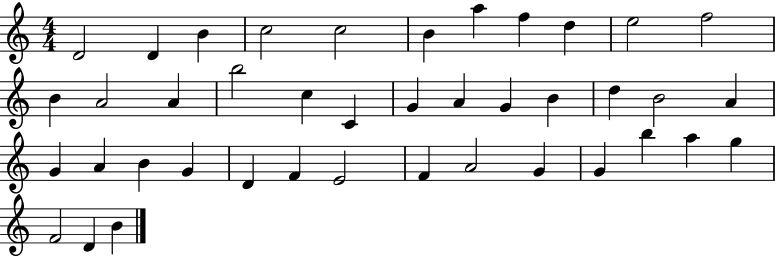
X:1
T:
M:4/4
L:1/8
K:C
D4 D2 B2 | c4 c4 | B2 a2 f2 d2 | e4 f4 |
B2 A4 A2 | b4 c2 C2 | G2 A2 G2 B2 | d2 B4 A2 |
G2 A2 B2 G2 | D2 F2 E4 | F2 A4 G2 | G2 b2 a2 g2 |
F4 D2 B2 |]